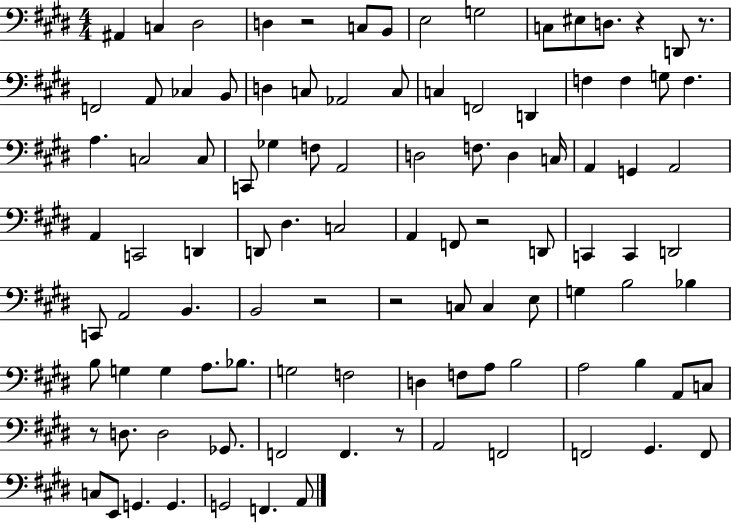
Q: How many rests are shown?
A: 8